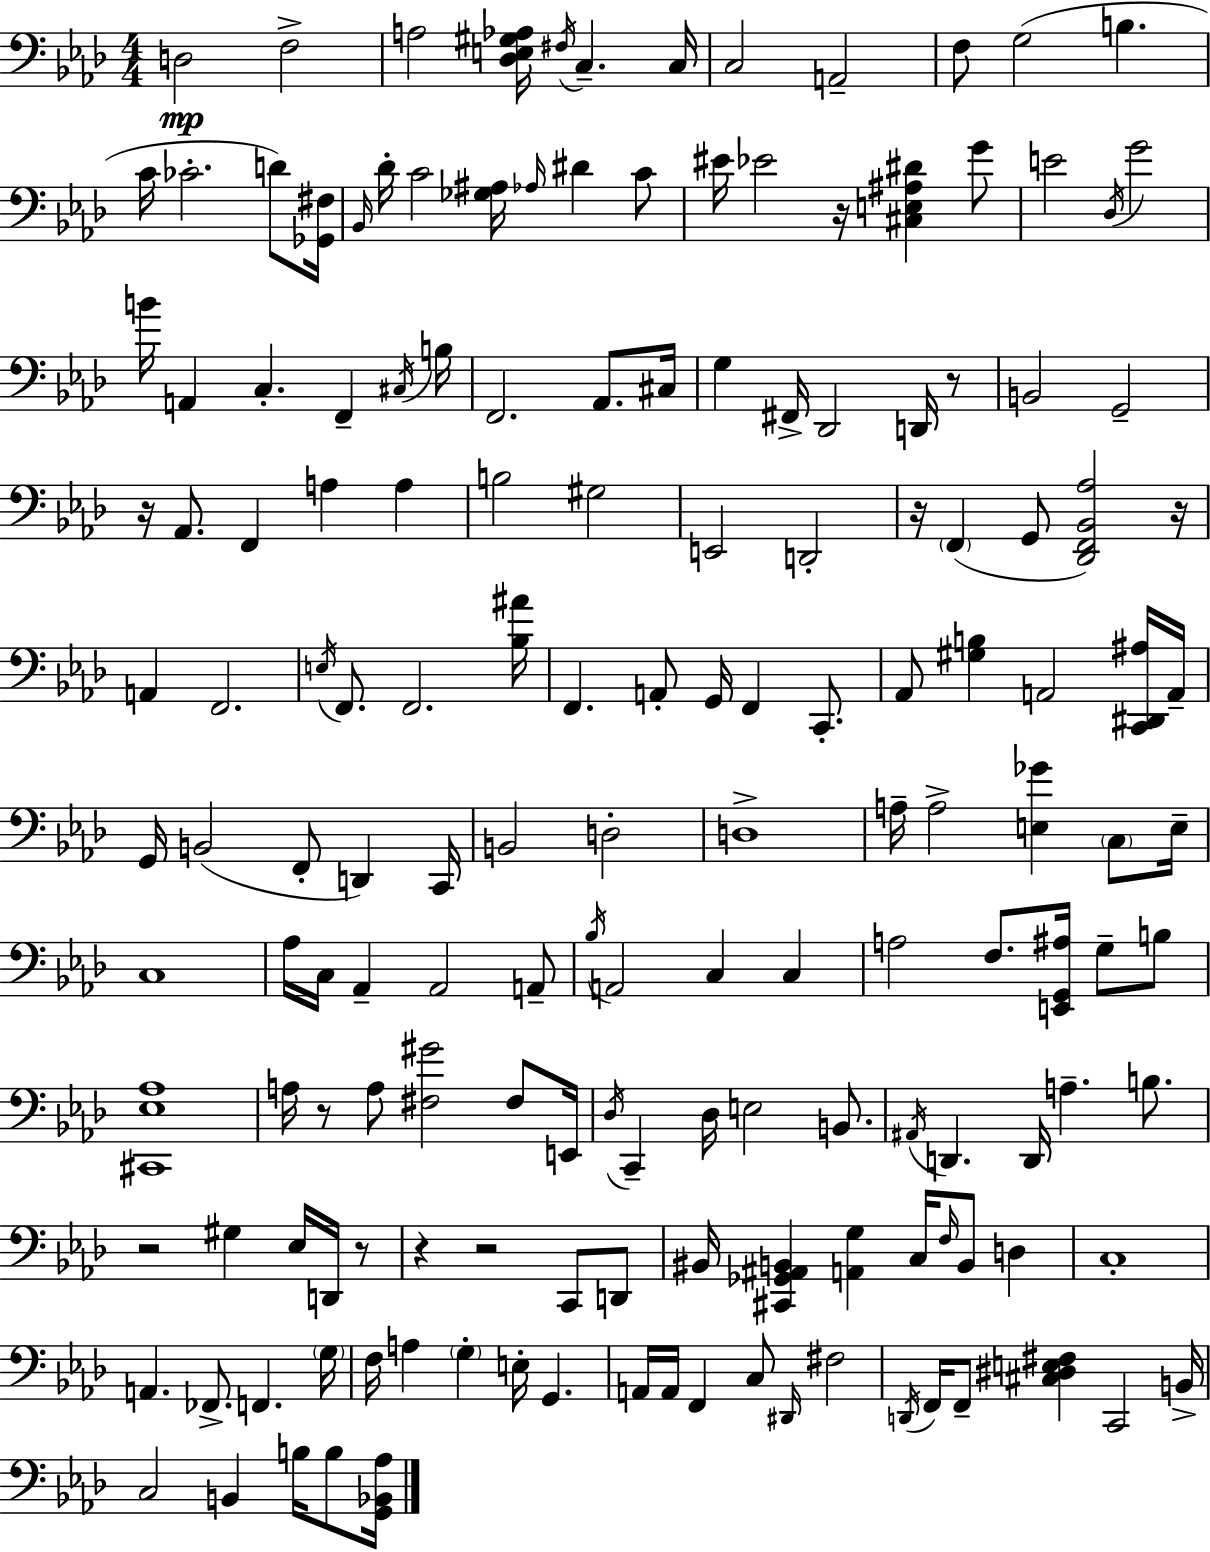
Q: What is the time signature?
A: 4/4